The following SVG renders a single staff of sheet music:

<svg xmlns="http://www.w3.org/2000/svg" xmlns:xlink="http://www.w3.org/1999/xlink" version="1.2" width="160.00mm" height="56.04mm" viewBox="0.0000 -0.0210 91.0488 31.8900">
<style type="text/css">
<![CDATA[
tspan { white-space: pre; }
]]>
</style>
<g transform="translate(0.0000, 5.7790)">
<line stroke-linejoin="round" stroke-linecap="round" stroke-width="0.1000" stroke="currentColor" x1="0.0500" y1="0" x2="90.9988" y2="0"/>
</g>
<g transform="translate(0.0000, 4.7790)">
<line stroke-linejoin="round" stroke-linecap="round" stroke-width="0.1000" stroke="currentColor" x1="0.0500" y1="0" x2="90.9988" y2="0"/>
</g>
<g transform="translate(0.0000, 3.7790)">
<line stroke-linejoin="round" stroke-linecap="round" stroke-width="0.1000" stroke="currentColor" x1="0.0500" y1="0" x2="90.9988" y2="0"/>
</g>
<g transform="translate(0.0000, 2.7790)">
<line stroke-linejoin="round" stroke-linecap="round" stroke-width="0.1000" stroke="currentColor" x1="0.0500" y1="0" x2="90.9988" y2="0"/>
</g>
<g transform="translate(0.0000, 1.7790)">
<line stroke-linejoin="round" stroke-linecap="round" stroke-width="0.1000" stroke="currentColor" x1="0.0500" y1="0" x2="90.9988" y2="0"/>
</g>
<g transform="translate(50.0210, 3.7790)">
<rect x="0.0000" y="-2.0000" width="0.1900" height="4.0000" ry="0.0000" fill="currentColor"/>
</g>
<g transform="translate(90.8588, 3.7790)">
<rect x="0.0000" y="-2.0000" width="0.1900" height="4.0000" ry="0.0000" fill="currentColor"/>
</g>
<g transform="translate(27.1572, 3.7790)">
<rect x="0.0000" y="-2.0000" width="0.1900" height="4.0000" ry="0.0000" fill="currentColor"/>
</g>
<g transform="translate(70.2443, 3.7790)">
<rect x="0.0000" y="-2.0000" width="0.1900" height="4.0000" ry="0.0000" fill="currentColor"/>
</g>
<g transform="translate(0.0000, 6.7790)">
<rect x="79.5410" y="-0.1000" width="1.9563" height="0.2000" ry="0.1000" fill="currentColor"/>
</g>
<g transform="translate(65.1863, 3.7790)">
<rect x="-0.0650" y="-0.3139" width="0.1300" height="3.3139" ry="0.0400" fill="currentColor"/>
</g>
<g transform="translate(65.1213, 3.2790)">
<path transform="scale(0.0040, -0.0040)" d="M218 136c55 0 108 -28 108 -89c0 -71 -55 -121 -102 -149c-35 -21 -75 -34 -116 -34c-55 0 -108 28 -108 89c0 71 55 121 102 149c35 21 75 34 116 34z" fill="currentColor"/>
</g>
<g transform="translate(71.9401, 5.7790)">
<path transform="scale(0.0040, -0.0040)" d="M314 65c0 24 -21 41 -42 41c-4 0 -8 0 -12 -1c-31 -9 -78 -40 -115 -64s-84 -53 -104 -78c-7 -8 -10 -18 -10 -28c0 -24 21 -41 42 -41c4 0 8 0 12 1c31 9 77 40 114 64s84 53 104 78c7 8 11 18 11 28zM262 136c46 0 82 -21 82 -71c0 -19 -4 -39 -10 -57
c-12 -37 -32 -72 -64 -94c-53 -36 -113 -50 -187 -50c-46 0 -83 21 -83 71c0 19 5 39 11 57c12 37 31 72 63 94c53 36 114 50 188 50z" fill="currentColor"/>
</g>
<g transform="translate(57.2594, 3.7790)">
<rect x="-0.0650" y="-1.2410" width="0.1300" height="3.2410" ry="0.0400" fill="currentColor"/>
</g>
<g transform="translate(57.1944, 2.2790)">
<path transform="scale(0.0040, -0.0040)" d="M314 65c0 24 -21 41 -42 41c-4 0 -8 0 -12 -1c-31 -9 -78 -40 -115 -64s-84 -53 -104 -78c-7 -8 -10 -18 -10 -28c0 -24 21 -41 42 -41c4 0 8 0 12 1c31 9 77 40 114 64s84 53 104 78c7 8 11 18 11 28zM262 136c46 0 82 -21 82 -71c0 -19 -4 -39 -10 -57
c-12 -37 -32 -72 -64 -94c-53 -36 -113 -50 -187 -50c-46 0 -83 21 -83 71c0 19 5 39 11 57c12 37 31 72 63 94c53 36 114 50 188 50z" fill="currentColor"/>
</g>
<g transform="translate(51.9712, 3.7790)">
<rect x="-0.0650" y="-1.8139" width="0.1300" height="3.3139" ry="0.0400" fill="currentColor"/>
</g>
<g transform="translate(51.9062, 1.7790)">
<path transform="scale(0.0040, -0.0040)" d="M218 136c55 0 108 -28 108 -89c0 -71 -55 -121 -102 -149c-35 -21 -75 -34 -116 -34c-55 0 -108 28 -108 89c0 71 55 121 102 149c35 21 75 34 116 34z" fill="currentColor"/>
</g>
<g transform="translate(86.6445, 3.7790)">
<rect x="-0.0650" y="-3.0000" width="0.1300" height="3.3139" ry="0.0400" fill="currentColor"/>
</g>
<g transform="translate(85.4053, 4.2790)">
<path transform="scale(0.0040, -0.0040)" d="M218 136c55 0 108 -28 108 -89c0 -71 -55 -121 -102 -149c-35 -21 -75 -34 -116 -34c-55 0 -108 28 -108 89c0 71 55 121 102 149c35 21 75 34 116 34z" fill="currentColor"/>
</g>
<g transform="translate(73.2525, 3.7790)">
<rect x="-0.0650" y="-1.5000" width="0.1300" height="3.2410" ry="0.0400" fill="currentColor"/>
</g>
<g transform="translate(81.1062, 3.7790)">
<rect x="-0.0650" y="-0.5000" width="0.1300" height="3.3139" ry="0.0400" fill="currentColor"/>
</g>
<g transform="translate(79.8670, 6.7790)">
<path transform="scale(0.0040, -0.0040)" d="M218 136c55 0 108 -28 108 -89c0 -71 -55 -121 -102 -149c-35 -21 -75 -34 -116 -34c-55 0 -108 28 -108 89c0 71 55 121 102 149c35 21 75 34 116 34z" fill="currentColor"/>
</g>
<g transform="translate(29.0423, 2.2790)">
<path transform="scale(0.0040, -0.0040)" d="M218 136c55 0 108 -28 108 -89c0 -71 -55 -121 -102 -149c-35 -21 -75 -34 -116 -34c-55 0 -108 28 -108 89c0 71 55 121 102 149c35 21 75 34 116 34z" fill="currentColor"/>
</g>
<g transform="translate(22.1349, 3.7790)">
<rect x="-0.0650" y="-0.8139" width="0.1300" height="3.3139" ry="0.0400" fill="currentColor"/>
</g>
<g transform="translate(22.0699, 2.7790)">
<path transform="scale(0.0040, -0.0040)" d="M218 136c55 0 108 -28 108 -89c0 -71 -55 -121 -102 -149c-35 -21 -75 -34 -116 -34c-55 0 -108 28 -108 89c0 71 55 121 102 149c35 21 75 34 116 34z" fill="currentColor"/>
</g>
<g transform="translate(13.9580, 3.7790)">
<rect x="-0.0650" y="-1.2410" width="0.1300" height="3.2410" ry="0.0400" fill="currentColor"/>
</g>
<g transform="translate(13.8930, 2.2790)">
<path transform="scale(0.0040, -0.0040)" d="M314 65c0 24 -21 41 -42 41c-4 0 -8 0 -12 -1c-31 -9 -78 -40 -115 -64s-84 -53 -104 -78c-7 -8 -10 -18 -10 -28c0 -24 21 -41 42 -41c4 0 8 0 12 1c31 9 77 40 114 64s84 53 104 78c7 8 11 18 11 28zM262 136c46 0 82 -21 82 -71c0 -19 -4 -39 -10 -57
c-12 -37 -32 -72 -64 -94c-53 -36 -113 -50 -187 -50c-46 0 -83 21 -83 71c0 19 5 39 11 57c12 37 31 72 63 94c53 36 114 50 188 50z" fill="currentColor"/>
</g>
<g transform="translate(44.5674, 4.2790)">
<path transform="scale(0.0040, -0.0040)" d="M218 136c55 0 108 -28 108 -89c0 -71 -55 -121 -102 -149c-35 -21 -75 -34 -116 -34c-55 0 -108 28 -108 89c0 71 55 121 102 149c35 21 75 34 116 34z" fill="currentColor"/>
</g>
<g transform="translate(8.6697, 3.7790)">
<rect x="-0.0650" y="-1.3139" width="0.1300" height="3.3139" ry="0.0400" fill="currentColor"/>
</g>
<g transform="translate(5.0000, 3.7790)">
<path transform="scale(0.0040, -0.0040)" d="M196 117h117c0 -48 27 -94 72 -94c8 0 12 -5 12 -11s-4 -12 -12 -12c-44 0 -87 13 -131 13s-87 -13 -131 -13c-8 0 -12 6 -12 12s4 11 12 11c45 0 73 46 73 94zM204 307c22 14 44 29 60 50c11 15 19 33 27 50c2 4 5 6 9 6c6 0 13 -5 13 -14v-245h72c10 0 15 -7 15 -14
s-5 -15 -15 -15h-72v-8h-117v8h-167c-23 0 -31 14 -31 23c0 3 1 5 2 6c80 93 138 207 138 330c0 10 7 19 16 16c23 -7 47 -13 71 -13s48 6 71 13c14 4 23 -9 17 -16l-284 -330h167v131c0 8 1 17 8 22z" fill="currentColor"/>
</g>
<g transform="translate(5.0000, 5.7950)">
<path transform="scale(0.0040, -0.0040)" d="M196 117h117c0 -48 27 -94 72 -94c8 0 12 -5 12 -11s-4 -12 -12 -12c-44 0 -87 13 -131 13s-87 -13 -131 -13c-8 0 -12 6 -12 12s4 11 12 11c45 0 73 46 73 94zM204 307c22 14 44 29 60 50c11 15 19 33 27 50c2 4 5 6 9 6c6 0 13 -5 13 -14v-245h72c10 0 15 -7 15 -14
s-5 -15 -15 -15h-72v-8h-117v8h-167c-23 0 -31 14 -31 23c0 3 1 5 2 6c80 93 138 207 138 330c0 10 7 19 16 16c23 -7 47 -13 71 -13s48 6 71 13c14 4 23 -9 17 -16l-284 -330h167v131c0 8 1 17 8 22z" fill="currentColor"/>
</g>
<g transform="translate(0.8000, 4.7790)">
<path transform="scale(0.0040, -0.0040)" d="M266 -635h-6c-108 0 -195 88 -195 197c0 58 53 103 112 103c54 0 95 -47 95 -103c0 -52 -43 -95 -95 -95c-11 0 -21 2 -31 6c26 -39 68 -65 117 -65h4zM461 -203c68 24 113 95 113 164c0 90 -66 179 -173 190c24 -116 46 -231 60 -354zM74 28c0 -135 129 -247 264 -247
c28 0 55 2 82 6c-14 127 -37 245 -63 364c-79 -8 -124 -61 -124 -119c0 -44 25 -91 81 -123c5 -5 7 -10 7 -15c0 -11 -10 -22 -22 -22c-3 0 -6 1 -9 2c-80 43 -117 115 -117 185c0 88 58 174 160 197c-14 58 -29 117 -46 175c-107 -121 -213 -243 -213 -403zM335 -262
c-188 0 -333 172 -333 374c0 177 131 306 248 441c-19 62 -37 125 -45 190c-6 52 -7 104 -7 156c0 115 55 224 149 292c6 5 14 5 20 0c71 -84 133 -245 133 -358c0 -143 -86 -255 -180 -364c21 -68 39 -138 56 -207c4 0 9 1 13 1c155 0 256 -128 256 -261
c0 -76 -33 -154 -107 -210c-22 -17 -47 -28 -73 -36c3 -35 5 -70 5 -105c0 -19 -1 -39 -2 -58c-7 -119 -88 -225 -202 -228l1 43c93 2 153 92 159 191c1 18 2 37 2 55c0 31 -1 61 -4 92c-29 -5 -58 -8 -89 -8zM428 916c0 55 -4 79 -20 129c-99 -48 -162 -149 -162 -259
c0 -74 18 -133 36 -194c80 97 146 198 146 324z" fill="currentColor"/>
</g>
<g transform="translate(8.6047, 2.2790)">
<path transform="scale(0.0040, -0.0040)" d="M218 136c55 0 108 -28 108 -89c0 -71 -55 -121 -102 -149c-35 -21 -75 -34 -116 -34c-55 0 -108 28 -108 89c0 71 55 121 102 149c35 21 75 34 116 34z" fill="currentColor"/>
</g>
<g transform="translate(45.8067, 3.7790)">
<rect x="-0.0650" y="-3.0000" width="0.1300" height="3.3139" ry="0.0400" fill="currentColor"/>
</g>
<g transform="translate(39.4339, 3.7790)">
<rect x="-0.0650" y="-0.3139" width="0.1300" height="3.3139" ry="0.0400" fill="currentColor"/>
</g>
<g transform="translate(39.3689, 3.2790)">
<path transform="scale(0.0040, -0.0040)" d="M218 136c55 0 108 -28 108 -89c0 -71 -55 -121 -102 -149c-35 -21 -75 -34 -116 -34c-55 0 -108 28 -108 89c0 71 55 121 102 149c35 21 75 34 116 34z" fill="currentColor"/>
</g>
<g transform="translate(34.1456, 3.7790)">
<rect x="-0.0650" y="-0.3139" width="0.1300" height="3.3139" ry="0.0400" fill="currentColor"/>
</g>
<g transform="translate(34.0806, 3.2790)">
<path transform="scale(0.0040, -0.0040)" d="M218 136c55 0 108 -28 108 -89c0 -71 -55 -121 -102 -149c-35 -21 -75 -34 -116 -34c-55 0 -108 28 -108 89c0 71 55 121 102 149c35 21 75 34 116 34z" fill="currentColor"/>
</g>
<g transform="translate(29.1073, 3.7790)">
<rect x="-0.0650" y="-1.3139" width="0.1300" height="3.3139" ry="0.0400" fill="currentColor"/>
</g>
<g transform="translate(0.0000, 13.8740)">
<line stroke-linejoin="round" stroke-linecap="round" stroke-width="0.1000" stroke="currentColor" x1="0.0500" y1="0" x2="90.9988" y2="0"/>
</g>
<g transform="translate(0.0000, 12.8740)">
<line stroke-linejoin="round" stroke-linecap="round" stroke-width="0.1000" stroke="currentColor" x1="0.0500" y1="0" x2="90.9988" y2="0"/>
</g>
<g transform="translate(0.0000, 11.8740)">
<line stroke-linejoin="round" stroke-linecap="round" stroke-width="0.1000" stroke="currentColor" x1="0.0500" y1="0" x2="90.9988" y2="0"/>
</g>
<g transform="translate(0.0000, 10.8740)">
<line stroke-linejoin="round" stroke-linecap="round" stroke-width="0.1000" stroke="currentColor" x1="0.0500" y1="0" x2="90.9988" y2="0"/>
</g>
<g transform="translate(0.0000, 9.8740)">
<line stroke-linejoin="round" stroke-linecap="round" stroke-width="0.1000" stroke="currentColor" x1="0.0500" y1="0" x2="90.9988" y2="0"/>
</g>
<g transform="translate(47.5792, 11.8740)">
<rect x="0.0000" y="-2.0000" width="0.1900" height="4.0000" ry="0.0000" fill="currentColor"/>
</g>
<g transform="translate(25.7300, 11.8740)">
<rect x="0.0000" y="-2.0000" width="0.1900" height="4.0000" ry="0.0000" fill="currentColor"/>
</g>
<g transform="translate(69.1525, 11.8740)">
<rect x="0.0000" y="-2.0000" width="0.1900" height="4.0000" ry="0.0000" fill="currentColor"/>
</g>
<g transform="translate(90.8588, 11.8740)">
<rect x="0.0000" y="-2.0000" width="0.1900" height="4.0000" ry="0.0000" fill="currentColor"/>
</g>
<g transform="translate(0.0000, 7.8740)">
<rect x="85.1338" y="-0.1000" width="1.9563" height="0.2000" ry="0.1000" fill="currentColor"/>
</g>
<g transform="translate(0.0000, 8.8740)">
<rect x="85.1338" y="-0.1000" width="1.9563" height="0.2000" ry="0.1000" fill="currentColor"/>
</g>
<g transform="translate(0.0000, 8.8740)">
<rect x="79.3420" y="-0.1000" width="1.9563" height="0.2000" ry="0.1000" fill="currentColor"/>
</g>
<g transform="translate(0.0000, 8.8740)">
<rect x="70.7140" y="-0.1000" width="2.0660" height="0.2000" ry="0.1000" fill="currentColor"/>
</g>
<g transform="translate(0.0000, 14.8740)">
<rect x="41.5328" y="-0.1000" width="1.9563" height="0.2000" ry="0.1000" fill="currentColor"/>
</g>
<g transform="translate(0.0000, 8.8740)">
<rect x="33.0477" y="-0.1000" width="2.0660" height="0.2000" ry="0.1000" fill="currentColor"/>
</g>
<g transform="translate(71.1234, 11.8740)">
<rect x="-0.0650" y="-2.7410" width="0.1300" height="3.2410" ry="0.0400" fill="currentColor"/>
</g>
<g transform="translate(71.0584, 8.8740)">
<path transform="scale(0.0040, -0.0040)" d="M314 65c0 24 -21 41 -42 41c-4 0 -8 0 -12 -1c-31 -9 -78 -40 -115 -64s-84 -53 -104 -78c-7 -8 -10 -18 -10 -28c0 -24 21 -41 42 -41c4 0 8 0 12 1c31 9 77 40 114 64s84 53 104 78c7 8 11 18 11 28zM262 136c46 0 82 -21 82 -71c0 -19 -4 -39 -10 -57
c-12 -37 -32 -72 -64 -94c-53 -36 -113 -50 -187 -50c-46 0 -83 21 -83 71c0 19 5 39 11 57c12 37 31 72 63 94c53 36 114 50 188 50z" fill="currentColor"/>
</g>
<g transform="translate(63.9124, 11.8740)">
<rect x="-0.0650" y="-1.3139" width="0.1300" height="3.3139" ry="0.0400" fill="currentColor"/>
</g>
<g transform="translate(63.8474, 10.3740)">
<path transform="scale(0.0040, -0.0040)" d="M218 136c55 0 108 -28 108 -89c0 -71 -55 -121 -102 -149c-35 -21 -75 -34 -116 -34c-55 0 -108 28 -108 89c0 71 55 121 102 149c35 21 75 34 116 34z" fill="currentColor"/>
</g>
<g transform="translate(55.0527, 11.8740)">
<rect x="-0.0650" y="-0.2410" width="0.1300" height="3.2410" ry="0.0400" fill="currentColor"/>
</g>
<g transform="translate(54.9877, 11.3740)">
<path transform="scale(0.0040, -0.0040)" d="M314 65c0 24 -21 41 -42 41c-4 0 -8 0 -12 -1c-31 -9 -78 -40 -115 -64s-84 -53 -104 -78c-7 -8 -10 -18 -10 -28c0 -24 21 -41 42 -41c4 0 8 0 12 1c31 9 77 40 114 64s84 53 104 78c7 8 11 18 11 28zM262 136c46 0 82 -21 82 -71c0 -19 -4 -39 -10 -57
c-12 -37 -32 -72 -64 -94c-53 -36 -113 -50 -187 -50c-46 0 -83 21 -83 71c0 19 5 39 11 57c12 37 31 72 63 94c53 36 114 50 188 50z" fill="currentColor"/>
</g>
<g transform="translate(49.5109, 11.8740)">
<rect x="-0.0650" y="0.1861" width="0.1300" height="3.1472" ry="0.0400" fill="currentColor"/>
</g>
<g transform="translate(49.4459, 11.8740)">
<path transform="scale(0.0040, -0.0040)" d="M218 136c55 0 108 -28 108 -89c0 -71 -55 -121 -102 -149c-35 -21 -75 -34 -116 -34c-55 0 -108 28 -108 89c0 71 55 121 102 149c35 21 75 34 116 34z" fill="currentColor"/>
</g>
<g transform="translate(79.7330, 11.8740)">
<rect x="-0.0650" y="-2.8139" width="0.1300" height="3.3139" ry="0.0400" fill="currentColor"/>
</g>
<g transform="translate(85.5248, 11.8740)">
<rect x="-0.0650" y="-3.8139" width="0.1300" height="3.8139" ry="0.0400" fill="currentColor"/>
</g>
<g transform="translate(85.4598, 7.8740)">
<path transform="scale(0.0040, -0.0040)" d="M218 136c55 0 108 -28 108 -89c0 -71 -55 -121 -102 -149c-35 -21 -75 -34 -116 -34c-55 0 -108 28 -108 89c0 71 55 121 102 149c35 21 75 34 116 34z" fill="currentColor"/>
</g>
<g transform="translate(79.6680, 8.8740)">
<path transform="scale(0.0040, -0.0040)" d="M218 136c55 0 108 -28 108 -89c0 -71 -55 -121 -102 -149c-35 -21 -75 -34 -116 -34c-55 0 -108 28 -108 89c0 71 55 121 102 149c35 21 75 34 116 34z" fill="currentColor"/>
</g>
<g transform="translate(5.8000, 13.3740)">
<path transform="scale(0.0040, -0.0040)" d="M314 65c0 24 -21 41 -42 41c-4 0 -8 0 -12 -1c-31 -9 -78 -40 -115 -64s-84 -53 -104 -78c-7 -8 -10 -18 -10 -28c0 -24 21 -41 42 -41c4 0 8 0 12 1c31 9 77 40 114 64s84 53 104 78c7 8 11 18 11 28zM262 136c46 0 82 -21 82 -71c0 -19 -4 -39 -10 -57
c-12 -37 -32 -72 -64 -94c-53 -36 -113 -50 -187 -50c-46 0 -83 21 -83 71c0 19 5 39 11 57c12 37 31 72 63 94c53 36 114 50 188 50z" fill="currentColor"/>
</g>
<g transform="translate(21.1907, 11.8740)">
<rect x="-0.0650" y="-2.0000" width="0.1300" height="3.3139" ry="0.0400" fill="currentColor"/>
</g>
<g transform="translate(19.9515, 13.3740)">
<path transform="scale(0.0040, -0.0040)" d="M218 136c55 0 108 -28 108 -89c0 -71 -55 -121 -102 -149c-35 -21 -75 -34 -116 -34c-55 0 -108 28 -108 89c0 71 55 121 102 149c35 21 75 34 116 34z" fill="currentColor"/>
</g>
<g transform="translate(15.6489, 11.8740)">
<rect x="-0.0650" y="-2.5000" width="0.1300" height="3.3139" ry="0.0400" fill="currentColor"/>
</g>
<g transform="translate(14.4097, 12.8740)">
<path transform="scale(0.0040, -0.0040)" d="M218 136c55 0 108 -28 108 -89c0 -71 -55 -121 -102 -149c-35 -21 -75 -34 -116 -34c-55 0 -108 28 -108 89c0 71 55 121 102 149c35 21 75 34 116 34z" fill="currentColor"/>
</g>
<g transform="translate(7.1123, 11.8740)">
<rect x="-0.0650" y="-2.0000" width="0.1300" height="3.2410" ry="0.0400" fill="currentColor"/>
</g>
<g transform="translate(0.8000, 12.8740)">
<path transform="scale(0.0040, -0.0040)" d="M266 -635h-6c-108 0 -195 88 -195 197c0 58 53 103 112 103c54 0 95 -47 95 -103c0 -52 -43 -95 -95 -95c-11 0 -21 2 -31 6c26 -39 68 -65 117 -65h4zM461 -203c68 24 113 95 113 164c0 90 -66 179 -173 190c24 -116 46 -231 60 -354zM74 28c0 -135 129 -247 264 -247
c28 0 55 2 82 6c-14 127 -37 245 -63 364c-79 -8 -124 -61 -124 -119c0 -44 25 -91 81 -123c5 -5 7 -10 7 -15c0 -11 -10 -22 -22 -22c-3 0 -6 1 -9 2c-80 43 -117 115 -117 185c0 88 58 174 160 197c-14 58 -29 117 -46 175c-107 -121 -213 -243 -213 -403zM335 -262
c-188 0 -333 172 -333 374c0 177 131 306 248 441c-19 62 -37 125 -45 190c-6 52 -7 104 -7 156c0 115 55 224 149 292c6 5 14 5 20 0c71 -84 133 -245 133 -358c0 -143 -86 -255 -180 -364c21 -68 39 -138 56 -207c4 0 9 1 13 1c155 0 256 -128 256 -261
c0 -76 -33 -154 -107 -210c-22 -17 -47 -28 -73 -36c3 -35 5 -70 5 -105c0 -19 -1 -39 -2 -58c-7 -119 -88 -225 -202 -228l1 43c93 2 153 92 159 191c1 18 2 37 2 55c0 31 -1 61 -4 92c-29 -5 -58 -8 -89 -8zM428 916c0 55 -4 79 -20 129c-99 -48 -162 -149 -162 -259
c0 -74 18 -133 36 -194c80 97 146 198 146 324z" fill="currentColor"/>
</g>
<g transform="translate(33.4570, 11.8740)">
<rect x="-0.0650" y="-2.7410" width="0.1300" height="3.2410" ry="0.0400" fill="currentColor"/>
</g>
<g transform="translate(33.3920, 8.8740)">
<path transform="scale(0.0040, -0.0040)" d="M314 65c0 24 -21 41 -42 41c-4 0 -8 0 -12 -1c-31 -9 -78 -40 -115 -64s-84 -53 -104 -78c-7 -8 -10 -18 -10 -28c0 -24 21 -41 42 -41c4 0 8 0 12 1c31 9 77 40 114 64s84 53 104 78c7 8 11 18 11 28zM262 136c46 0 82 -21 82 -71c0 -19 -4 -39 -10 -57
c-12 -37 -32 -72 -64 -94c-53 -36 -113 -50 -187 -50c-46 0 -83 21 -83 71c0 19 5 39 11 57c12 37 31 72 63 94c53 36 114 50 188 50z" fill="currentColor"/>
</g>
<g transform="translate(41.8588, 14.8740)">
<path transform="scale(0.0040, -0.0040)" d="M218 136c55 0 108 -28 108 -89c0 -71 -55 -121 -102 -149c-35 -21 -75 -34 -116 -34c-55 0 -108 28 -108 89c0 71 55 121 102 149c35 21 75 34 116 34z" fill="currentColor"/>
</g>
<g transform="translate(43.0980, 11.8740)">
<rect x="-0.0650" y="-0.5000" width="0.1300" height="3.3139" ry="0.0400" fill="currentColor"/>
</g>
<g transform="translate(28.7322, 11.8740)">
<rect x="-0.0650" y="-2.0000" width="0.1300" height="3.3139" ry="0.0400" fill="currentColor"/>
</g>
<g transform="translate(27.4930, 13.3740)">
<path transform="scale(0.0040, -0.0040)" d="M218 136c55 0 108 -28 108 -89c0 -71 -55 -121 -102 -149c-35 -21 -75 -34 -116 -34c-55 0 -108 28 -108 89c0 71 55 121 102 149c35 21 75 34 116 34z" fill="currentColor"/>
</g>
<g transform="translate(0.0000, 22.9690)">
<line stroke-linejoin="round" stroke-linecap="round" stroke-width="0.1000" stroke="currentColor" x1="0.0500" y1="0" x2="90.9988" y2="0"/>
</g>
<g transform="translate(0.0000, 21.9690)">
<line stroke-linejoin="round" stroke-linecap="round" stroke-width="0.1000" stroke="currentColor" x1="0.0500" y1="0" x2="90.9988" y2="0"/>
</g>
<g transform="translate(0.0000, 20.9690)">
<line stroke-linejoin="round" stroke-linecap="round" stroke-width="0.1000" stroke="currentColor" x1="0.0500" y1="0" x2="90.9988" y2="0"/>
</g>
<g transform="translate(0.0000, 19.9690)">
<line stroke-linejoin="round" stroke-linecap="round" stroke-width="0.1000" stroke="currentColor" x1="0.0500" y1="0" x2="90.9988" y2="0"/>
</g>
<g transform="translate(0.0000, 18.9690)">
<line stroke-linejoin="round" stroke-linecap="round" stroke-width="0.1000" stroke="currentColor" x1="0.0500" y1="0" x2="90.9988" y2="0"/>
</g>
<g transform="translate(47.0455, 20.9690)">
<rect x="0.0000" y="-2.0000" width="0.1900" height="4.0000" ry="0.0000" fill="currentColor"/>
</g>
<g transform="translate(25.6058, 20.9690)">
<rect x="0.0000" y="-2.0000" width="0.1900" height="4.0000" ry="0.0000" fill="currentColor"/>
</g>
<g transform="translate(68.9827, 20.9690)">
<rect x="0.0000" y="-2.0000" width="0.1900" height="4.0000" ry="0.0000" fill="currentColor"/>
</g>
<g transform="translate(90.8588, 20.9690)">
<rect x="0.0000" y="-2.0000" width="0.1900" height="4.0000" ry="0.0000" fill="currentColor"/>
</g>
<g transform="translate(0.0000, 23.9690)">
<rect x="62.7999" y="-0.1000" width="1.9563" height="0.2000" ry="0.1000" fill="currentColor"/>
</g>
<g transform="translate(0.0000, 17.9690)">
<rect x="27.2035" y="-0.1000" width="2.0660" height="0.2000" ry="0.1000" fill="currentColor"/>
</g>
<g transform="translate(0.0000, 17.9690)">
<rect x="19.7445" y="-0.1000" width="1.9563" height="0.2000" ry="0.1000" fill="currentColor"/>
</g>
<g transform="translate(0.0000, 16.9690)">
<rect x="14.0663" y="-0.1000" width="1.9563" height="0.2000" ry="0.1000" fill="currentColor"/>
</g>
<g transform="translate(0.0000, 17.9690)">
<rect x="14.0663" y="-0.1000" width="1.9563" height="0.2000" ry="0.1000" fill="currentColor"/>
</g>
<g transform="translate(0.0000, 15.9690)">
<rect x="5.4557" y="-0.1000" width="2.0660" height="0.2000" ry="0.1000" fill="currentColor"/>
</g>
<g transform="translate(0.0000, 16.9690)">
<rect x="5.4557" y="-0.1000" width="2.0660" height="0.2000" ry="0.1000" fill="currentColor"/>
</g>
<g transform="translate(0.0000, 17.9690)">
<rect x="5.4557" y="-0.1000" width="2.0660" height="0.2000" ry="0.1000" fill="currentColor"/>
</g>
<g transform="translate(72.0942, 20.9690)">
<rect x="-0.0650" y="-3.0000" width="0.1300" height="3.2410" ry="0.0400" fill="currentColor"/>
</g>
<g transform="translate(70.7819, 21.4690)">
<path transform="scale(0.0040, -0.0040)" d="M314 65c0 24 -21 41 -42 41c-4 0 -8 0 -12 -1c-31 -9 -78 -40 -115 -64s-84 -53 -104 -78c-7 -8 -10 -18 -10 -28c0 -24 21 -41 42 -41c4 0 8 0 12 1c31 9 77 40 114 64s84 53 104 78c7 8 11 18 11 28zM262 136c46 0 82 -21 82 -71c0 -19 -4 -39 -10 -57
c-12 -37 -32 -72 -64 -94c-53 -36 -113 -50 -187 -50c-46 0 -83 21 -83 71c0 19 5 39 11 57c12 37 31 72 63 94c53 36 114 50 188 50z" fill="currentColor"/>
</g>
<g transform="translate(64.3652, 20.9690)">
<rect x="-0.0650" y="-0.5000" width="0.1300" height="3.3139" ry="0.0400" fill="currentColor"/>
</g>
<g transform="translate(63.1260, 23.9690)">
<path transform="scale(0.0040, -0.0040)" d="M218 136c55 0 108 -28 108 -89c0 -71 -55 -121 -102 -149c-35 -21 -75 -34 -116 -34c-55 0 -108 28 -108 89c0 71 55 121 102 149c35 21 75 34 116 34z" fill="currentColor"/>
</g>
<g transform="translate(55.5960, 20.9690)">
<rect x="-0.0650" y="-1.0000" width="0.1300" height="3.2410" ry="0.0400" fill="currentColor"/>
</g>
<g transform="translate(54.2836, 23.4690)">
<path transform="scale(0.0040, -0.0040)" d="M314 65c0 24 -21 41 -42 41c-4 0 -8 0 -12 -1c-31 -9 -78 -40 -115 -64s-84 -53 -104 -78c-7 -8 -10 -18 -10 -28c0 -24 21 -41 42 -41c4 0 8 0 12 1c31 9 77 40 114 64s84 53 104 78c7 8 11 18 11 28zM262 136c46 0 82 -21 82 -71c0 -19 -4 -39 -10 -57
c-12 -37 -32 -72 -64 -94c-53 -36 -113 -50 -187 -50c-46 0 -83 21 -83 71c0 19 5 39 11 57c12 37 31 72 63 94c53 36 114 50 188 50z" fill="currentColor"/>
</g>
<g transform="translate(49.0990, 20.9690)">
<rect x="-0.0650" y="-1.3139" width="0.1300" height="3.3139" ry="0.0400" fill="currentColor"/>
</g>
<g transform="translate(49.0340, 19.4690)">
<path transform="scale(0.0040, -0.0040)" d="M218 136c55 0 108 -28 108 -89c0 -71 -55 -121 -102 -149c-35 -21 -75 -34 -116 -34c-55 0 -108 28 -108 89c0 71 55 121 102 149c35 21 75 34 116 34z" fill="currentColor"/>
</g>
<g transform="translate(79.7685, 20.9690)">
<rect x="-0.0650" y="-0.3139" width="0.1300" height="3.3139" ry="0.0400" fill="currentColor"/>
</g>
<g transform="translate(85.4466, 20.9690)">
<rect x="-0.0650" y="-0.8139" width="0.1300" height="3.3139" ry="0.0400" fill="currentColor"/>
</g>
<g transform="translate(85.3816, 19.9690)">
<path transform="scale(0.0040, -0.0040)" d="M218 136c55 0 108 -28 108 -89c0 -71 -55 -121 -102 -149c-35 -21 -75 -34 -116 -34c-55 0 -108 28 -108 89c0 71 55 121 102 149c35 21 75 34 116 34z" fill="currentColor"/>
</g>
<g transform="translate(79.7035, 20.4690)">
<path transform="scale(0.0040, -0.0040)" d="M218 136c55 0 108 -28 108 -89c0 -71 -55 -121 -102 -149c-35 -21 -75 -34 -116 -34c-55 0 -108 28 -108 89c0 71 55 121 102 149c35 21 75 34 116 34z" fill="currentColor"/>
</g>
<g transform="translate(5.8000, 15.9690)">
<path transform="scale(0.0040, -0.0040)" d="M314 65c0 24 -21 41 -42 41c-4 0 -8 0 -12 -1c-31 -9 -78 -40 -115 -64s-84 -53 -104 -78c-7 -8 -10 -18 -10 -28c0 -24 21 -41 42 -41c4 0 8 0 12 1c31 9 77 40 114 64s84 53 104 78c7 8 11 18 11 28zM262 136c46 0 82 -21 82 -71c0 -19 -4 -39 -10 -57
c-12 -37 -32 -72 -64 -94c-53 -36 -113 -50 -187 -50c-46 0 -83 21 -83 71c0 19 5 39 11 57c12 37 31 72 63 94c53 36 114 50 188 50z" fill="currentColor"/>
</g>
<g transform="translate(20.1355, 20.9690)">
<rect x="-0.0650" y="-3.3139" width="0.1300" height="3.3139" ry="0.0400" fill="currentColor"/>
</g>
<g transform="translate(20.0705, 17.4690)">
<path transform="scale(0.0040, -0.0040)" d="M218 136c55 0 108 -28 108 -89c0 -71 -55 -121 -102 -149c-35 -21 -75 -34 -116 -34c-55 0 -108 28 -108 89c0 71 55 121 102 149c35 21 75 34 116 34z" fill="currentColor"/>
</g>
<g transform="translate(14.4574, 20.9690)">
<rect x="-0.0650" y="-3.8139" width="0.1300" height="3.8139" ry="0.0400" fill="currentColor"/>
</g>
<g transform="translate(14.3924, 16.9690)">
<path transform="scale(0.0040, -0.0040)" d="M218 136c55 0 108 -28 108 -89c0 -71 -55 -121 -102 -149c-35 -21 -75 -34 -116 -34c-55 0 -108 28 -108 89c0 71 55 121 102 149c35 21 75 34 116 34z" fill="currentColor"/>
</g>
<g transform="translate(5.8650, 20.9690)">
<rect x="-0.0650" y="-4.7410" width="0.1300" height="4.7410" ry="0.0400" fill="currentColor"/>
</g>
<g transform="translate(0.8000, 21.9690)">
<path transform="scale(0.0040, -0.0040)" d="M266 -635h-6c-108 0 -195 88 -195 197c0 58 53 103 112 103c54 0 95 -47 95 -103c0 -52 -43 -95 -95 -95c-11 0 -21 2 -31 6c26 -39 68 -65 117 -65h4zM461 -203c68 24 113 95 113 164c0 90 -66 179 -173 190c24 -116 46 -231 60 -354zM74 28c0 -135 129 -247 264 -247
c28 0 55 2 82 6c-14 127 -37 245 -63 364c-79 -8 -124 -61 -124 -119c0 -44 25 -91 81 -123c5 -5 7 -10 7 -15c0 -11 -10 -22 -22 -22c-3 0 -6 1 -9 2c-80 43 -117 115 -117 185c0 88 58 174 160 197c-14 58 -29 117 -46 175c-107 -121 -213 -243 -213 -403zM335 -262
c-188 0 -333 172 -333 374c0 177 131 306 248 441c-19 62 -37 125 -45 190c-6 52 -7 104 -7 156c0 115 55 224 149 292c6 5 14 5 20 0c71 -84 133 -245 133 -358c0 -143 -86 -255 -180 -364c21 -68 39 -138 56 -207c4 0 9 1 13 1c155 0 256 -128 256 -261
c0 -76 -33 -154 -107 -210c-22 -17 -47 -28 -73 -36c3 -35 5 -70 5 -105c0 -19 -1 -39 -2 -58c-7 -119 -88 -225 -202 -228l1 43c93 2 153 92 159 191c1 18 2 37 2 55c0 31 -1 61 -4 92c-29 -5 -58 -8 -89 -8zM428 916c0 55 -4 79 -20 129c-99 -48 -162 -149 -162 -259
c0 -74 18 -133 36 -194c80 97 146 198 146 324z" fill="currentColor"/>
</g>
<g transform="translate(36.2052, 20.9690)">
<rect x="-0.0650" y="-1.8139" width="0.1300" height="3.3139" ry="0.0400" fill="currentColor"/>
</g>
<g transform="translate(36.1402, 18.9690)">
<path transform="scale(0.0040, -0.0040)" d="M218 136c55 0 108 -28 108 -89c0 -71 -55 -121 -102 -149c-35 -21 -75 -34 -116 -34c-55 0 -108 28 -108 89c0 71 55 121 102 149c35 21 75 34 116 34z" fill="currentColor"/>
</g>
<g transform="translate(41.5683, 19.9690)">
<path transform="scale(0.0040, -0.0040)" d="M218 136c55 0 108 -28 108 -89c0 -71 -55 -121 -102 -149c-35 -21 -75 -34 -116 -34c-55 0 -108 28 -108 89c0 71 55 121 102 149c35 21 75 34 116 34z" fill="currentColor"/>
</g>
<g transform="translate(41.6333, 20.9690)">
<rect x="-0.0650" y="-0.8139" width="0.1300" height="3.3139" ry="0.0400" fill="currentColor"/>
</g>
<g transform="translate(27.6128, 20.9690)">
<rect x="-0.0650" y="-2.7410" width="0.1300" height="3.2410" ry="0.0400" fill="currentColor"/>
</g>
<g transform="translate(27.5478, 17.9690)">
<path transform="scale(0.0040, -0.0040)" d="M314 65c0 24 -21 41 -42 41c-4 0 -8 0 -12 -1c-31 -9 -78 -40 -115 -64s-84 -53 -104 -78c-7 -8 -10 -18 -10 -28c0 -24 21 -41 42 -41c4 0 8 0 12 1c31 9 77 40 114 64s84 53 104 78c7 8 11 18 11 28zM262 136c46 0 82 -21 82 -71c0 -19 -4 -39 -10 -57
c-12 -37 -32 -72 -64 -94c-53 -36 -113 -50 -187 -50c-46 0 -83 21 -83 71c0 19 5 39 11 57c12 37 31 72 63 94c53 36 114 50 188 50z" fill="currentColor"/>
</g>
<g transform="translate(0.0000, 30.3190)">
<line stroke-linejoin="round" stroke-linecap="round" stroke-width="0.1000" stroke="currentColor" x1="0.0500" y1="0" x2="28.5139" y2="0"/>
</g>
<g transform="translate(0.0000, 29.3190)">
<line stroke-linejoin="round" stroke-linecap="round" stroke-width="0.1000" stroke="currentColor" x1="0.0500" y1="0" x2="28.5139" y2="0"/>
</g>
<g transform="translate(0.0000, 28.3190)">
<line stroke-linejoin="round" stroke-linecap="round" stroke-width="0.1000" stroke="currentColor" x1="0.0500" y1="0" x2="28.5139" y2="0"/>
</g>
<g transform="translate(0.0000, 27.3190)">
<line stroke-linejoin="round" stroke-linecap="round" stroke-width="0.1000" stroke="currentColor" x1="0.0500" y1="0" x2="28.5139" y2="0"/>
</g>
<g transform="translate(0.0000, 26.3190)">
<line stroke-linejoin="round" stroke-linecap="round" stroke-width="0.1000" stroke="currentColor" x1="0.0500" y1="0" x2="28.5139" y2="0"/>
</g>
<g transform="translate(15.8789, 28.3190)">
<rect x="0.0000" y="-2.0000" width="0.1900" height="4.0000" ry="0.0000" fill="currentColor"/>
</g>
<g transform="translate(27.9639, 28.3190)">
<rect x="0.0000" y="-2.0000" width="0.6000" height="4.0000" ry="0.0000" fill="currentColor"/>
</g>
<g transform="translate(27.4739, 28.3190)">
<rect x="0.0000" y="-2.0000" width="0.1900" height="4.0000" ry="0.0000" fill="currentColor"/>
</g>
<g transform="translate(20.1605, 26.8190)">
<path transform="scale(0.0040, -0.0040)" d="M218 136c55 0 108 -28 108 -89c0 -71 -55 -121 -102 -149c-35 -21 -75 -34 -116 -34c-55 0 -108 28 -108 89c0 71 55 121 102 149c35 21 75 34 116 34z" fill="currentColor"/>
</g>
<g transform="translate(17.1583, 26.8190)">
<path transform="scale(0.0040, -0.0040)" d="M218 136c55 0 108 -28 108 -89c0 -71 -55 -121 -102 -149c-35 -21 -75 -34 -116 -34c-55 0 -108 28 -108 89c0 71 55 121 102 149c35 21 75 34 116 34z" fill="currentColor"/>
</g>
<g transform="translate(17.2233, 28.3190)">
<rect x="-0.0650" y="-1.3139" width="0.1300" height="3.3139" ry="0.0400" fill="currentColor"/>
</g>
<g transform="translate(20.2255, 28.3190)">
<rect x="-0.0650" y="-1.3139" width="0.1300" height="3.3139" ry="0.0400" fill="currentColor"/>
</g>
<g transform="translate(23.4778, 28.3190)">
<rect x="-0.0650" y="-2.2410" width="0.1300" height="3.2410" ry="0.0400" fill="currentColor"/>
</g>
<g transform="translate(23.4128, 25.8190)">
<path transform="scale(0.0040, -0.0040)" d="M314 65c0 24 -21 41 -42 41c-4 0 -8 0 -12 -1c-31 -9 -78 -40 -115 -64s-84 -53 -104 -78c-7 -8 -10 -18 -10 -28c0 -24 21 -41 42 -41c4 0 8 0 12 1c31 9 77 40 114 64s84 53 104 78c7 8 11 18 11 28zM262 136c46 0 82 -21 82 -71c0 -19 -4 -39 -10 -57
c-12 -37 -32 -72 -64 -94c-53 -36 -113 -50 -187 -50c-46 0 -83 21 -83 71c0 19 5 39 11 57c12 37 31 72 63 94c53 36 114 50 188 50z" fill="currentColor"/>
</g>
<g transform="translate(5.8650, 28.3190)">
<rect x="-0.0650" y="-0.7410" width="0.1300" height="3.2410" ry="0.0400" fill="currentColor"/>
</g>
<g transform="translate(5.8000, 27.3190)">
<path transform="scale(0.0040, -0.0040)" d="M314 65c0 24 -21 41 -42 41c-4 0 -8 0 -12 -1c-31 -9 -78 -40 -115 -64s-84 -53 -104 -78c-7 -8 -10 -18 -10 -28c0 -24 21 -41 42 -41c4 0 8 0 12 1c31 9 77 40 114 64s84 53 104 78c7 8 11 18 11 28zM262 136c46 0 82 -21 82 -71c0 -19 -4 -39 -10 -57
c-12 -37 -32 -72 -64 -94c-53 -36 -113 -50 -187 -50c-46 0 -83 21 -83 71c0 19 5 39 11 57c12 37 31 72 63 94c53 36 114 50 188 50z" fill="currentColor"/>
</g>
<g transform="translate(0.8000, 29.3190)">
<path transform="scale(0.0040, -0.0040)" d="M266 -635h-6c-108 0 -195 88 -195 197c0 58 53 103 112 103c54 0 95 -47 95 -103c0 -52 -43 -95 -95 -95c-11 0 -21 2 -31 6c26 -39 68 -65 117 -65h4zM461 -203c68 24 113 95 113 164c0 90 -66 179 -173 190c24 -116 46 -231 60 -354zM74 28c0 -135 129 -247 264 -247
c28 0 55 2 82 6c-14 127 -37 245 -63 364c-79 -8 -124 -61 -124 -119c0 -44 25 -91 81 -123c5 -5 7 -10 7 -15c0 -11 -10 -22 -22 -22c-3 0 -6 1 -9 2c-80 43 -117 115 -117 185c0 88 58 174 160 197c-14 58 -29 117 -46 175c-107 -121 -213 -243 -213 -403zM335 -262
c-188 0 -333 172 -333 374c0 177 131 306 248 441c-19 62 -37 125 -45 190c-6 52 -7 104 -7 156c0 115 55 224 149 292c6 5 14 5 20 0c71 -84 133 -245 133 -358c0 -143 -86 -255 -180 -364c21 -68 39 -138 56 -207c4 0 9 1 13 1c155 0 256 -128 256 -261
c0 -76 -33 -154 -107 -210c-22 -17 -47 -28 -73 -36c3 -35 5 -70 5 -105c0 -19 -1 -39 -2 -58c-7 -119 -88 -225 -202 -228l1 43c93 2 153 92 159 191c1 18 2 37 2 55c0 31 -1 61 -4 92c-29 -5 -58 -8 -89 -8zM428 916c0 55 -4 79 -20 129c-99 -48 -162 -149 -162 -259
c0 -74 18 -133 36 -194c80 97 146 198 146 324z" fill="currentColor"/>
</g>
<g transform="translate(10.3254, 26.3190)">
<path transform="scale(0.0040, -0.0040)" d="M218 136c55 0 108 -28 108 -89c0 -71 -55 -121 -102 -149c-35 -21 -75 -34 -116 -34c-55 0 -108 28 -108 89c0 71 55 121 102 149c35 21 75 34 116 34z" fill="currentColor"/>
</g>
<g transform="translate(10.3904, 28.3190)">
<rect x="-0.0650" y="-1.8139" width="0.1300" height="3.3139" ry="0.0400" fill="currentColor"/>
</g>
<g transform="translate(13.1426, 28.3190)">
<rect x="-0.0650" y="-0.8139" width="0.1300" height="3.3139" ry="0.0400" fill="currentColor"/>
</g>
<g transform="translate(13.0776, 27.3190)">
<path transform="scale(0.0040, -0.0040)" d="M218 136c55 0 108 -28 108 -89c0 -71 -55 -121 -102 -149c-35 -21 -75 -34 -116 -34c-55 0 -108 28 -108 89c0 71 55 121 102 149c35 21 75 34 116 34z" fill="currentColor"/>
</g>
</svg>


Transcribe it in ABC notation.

X:1
T:
M:4/4
L:1/8
K:C
e2 e4 d2 | e2 c2 c2 A2 | f2 e4 c2 | E4 C2 A2 |
F4 G2 F2 | F2 a4 C2 | B2 c4 e2 | a4 a2 c'2 |
e'4 c'2 b2 | a4 f2 d2 | e2 D4 C2 | A4 c2 d2 |
d4 f2 d2 | e2 e2 g4 |]